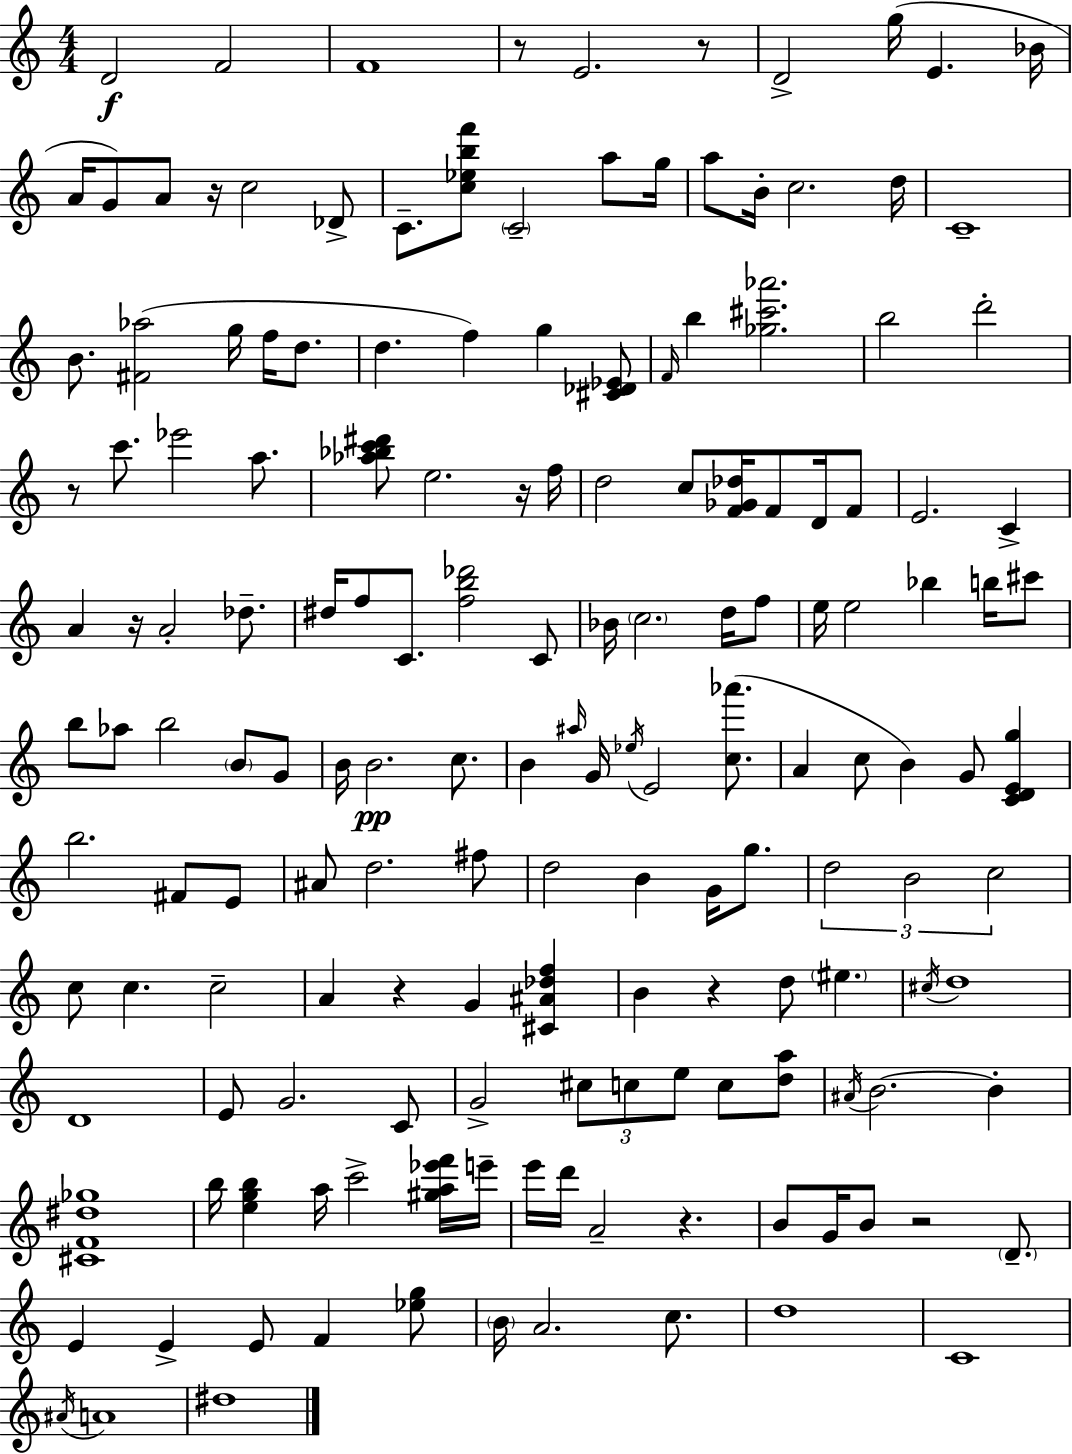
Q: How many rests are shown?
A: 10